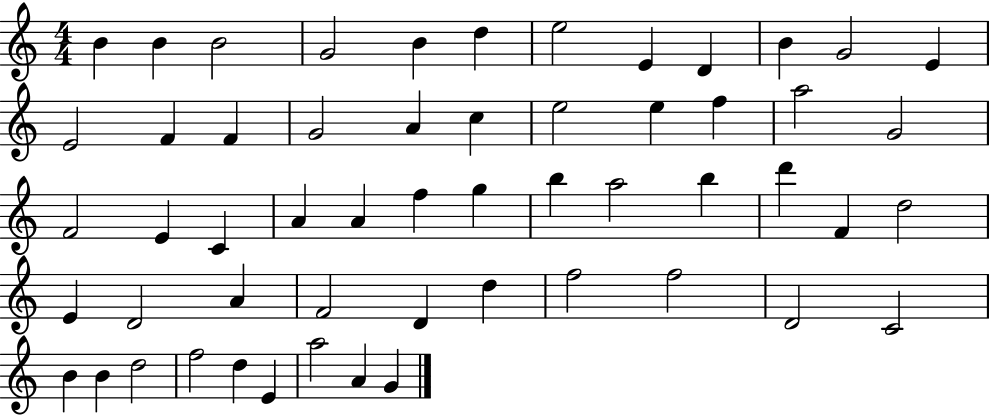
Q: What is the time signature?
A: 4/4